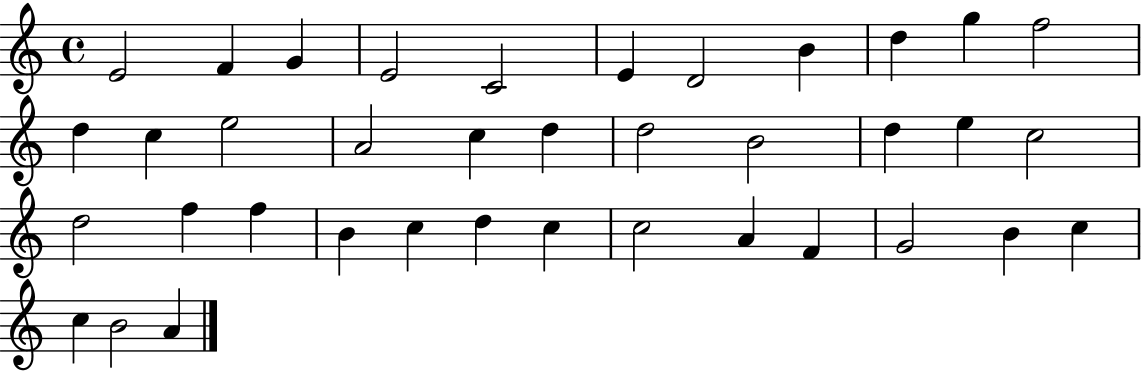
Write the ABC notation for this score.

X:1
T:
M:C
L:1/8
K:C
E4 F2 G2 | E4 C4 | E2 D4 B2 | d2 g2 f4 |
d2 c2 e4 | A4 c2 d2 | d4 B4 | d2 e2 c4 |
d4 f2 f2 | B2 c2 d2 c2 | c4 A2 F2 | G4 B2 c2 |
c2 B4 A2 |]